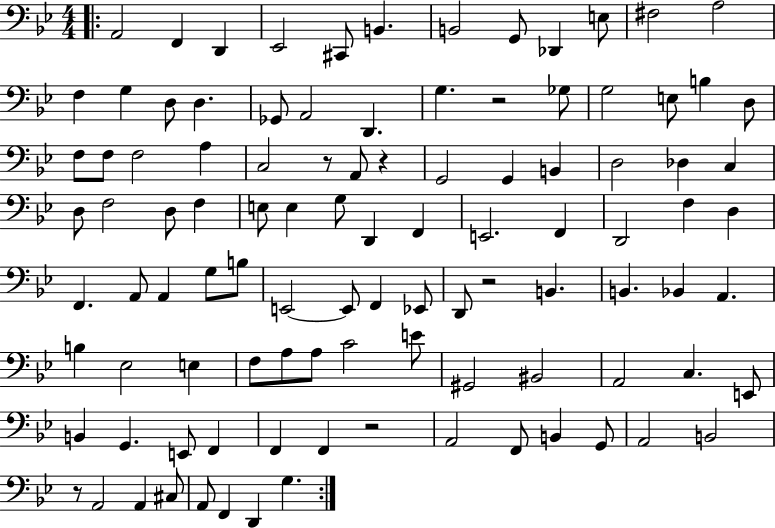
X:1
T:
M:4/4
L:1/8
K:Bb clef=bass
|: A,,4 F,,2 D,,2 | E,,4 ^C,, =B,,3 | =B,,4 G,, _D,,2 =E, | ^F,4 A,4 |
F,2 G,2 D, D,3 | _G,, A,,4 D,,3 | G,3 z4 _G, | G,4 =E, =B,2 D, |
F, F, F,4 A,2 | C,4 z A,, z2 | G,,4 G,,2 =B,,2 | D,4 _D,2 C,2 |
D, F,4 D, F,2 | =E, =E,2 G, D,,2 F,,2 | =E,,6 F,,2 | D,,4 F,2 D,2 |
F,,3 A,, A,,2 G, =B, | =E,,4- =E,, F,,2 _E,, | D,, z4 =B,,3 | =B,,3 _B,,2 A,,3 |
=B,2 E,4 =E,2 | F, A, A, C4 =E | ^G,,4 ^B,,4 | A,,4 C,3 =E,, |
=B,,2 G,,3 =E,, F,,2 | F,,2 F,,2 z4 | A,,4 F,, =B,,2 G,, | A,,4 =B,,4 |
z A,,4 A,,2 ^C, | A,, F,,2 D,,2 G,3 :|